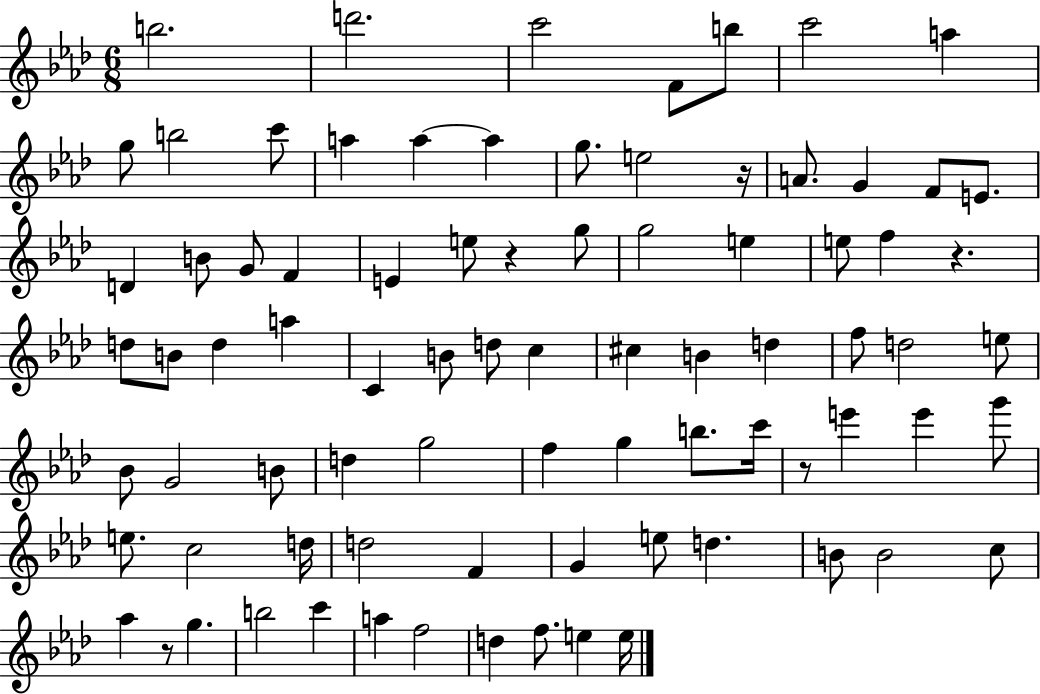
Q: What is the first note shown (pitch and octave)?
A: B5